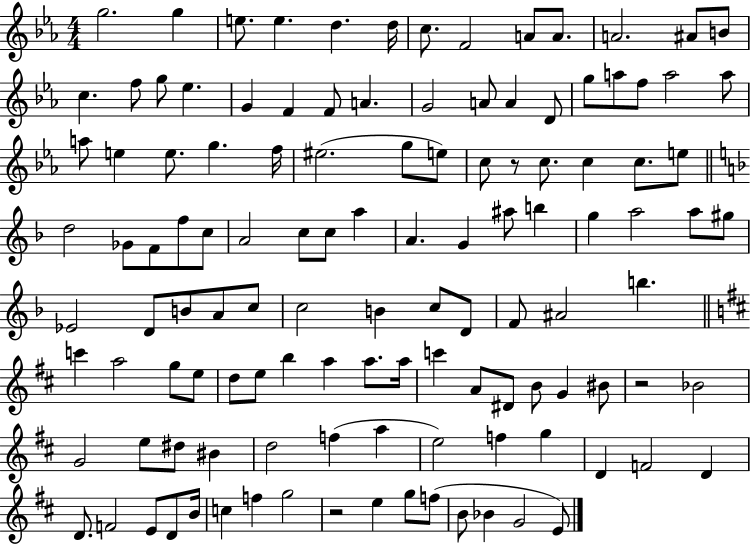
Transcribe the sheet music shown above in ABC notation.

X:1
T:
M:4/4
L:1/8
K:Eb
g6 g2 | =e3/2 =e3 d3 d/2 | c3/2 F4 =A =A3/2 | =A6 ^A =B |
c3 f g e3 | G2 F2 F =A3 | G4 =A =A2 D | g =a f =a4 =a |
=a =e2 =e3/2 g3 f/2 | (^e6 g =e) | c z c3/2 c2 c3/2 =e ||
K:F
d4 _G F f c | A4 c c a2 | A3 G2 ^a =b2 | g2 a4 a ^g |
_E4 D =B A c | c4 =B2 c D | F ^A4 =b3 ||
K:D
=c'2 a4 g e | d e b2 a2 a3/2 a/2 | =c'2 A ^D B G2 ^B | z4 _B4 |
G4 e ^d ^B2 | d4 (=f2 a2 | e4) =f2 g2 | D2 =F4 D2 |
D3/2 =F4 E D B/2 | =c2 =f2 g4 | z4 e2 g (=f | B _B2 G4 E) |]